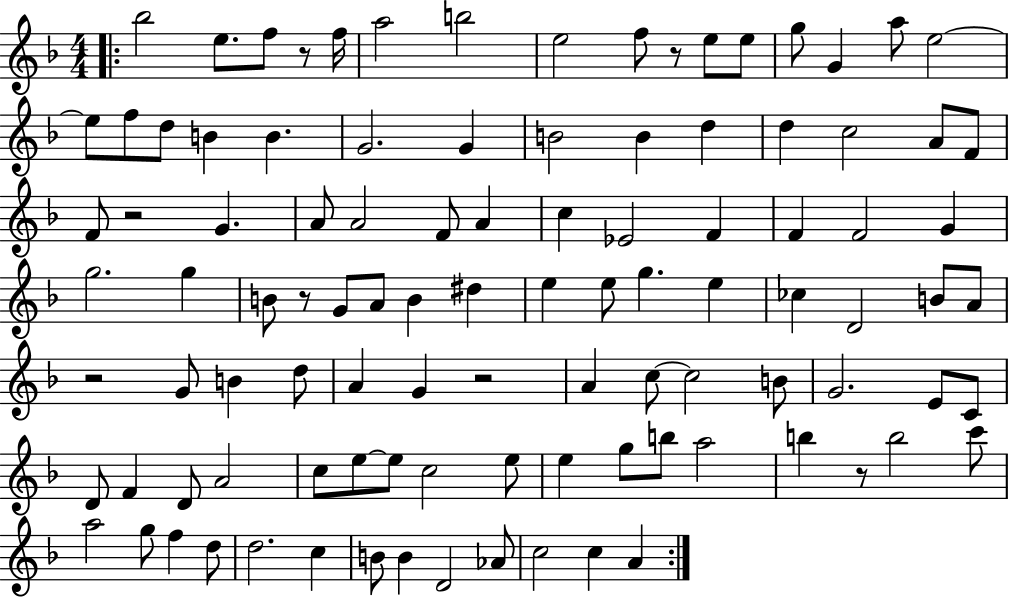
Bb5/h E5/e. F5/e R/e F5/s A5/h B5/h E5/h F5/e R/e E5/e E5/e G5/e G4/q A5/e E5/h E5/e F5/e D5/e B4/q B4/q. G4/h. G4/q B4/h B4/q D5/q D5/q C5/h A4/e F4/e F4/e R/h G4/q. A4/e A4/h F4/e A4/q C5/q Eb4/h F4/q F4/q F4/h G4/q G5/h. G5/q B4/e R/e G4/e A4/e B4/q D#5/q E5/q E5/e G5/q. E5/q Cb5/q D4/h B4/e A4/e R/h G4/e B4/q D5/e A4/q G4/q R/h A4/q C5/e C5/h B4/e G4/h. E4/e C4/e D4/e F4/q D4/e A4/h C5/e E5/e E5/e C5/h E5/e E5/q G5/e B5/e A5/h B5/q R/e B5/h C6/e A5/h G5/e F5/q D5/e D5/h. C5/q B4/e B4/q D4/h Ab4/e C5/h C5/q A4/q